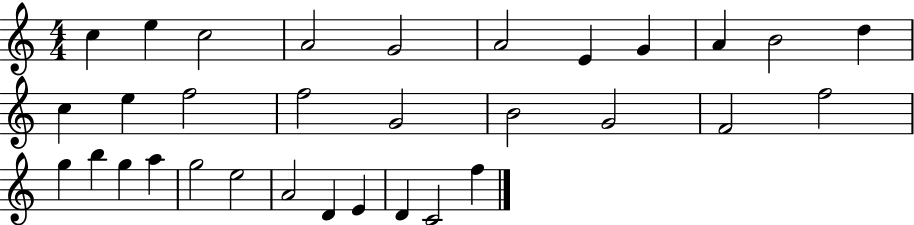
C5/q E5/q C5/h A4/h G4/h A4/h E4/q G4/q A4/q B4/h D5/q C5/q E5/q F5/h F5/h G4/h B4/h G4/h F4/h F5/h G5/q B5/q G5/q A5/q G5/h E5/h A4/h D4/q E4/q D4/q C4/h F5/q